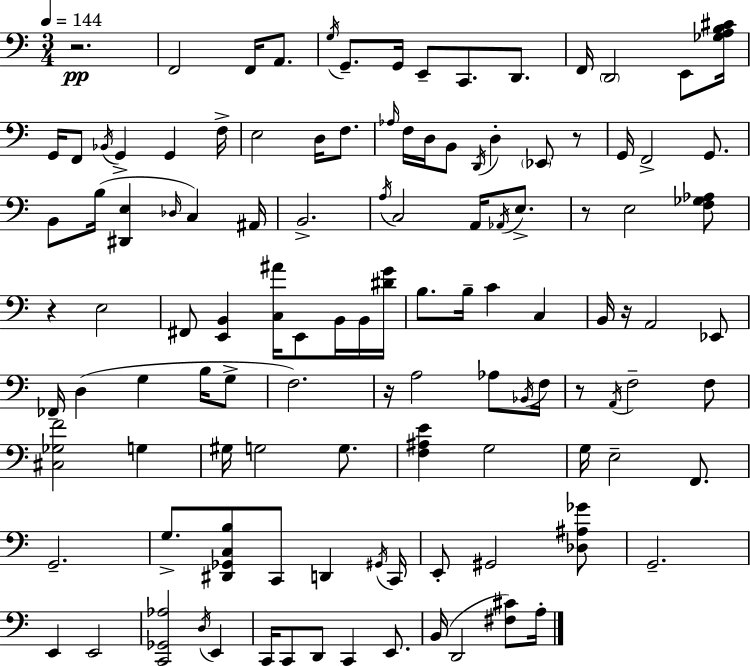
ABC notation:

X:1
T:
M:3/4
L:1/8
Q:1/4=144
K:Am clef=bass
!pp!z6 | F,,4 F,,/2 A,,3/2 | {/G,/2} !tenuto!G,,3/2 G,,/2 !tenuto!E,, C,,3/2 D,,3/2 | F,,/2 D,,4 E,, [_G,A,B,^C]/2 |
G,,/2 F,, {/_B,,/2} !accent!G,,2 G,,2 !accent!F,/2 | E,4 D,/2 F,3/2 | {_A,/2} F,/2 D,/2 B,, {/D,,/2} .D,2 _E,, z | G,,/2 !accent!F,,4 G,,3/2 |
B,, (B,/2 [^D,,E,]2 {_D,/2} C,2) ^A,,/2 | !accent!B,,6 | {/A,/2} C,4 A,,/2 {/_A,,/2} !accent!E,3/2 | z E,4 [F,_G,_A,] |
z2 E,4 | ^F,, [E,,B,,]2 [C,^A]/2 E,, B,,/2 B,,/2 [^DG]/2 | B,3/2 !tenuto!B,/2 C2 C,2 | B,,/2 z/2 A,,4 _E,, |
!tenuto!_F,,/2 (D,2 G,2 B,/2 !accent!G, | F,6) | z/2 A,4 _A, {/_B,,/2} F,/2 | z {/A,,/2} !tenuto!F,4 F, |
[^C,_G,F]4 =G,2 | ^G,/2 =G,4 =G,3/2 | [F,^A,E]2 G,4 | G,/2 !tenuto!E,4 F,,3/2 |
!tenuto!G,,6 | !accent!G,3/2 [^D,,_G,,C,B,] C,, =D,,2 {/^G,,/2} C,,/2 | .E,, ^G,,4 [_D,^A,_G] | !tenuto!G,,6 |
E,,2 E,,4 | [C,,_G,,_A,]4 {/D,/2} E,,2 | C,,/2 C,, D,, C,,2 E,,3/2 | (B,,/2 D,,4 [^F,^C]) .A,/2 |]